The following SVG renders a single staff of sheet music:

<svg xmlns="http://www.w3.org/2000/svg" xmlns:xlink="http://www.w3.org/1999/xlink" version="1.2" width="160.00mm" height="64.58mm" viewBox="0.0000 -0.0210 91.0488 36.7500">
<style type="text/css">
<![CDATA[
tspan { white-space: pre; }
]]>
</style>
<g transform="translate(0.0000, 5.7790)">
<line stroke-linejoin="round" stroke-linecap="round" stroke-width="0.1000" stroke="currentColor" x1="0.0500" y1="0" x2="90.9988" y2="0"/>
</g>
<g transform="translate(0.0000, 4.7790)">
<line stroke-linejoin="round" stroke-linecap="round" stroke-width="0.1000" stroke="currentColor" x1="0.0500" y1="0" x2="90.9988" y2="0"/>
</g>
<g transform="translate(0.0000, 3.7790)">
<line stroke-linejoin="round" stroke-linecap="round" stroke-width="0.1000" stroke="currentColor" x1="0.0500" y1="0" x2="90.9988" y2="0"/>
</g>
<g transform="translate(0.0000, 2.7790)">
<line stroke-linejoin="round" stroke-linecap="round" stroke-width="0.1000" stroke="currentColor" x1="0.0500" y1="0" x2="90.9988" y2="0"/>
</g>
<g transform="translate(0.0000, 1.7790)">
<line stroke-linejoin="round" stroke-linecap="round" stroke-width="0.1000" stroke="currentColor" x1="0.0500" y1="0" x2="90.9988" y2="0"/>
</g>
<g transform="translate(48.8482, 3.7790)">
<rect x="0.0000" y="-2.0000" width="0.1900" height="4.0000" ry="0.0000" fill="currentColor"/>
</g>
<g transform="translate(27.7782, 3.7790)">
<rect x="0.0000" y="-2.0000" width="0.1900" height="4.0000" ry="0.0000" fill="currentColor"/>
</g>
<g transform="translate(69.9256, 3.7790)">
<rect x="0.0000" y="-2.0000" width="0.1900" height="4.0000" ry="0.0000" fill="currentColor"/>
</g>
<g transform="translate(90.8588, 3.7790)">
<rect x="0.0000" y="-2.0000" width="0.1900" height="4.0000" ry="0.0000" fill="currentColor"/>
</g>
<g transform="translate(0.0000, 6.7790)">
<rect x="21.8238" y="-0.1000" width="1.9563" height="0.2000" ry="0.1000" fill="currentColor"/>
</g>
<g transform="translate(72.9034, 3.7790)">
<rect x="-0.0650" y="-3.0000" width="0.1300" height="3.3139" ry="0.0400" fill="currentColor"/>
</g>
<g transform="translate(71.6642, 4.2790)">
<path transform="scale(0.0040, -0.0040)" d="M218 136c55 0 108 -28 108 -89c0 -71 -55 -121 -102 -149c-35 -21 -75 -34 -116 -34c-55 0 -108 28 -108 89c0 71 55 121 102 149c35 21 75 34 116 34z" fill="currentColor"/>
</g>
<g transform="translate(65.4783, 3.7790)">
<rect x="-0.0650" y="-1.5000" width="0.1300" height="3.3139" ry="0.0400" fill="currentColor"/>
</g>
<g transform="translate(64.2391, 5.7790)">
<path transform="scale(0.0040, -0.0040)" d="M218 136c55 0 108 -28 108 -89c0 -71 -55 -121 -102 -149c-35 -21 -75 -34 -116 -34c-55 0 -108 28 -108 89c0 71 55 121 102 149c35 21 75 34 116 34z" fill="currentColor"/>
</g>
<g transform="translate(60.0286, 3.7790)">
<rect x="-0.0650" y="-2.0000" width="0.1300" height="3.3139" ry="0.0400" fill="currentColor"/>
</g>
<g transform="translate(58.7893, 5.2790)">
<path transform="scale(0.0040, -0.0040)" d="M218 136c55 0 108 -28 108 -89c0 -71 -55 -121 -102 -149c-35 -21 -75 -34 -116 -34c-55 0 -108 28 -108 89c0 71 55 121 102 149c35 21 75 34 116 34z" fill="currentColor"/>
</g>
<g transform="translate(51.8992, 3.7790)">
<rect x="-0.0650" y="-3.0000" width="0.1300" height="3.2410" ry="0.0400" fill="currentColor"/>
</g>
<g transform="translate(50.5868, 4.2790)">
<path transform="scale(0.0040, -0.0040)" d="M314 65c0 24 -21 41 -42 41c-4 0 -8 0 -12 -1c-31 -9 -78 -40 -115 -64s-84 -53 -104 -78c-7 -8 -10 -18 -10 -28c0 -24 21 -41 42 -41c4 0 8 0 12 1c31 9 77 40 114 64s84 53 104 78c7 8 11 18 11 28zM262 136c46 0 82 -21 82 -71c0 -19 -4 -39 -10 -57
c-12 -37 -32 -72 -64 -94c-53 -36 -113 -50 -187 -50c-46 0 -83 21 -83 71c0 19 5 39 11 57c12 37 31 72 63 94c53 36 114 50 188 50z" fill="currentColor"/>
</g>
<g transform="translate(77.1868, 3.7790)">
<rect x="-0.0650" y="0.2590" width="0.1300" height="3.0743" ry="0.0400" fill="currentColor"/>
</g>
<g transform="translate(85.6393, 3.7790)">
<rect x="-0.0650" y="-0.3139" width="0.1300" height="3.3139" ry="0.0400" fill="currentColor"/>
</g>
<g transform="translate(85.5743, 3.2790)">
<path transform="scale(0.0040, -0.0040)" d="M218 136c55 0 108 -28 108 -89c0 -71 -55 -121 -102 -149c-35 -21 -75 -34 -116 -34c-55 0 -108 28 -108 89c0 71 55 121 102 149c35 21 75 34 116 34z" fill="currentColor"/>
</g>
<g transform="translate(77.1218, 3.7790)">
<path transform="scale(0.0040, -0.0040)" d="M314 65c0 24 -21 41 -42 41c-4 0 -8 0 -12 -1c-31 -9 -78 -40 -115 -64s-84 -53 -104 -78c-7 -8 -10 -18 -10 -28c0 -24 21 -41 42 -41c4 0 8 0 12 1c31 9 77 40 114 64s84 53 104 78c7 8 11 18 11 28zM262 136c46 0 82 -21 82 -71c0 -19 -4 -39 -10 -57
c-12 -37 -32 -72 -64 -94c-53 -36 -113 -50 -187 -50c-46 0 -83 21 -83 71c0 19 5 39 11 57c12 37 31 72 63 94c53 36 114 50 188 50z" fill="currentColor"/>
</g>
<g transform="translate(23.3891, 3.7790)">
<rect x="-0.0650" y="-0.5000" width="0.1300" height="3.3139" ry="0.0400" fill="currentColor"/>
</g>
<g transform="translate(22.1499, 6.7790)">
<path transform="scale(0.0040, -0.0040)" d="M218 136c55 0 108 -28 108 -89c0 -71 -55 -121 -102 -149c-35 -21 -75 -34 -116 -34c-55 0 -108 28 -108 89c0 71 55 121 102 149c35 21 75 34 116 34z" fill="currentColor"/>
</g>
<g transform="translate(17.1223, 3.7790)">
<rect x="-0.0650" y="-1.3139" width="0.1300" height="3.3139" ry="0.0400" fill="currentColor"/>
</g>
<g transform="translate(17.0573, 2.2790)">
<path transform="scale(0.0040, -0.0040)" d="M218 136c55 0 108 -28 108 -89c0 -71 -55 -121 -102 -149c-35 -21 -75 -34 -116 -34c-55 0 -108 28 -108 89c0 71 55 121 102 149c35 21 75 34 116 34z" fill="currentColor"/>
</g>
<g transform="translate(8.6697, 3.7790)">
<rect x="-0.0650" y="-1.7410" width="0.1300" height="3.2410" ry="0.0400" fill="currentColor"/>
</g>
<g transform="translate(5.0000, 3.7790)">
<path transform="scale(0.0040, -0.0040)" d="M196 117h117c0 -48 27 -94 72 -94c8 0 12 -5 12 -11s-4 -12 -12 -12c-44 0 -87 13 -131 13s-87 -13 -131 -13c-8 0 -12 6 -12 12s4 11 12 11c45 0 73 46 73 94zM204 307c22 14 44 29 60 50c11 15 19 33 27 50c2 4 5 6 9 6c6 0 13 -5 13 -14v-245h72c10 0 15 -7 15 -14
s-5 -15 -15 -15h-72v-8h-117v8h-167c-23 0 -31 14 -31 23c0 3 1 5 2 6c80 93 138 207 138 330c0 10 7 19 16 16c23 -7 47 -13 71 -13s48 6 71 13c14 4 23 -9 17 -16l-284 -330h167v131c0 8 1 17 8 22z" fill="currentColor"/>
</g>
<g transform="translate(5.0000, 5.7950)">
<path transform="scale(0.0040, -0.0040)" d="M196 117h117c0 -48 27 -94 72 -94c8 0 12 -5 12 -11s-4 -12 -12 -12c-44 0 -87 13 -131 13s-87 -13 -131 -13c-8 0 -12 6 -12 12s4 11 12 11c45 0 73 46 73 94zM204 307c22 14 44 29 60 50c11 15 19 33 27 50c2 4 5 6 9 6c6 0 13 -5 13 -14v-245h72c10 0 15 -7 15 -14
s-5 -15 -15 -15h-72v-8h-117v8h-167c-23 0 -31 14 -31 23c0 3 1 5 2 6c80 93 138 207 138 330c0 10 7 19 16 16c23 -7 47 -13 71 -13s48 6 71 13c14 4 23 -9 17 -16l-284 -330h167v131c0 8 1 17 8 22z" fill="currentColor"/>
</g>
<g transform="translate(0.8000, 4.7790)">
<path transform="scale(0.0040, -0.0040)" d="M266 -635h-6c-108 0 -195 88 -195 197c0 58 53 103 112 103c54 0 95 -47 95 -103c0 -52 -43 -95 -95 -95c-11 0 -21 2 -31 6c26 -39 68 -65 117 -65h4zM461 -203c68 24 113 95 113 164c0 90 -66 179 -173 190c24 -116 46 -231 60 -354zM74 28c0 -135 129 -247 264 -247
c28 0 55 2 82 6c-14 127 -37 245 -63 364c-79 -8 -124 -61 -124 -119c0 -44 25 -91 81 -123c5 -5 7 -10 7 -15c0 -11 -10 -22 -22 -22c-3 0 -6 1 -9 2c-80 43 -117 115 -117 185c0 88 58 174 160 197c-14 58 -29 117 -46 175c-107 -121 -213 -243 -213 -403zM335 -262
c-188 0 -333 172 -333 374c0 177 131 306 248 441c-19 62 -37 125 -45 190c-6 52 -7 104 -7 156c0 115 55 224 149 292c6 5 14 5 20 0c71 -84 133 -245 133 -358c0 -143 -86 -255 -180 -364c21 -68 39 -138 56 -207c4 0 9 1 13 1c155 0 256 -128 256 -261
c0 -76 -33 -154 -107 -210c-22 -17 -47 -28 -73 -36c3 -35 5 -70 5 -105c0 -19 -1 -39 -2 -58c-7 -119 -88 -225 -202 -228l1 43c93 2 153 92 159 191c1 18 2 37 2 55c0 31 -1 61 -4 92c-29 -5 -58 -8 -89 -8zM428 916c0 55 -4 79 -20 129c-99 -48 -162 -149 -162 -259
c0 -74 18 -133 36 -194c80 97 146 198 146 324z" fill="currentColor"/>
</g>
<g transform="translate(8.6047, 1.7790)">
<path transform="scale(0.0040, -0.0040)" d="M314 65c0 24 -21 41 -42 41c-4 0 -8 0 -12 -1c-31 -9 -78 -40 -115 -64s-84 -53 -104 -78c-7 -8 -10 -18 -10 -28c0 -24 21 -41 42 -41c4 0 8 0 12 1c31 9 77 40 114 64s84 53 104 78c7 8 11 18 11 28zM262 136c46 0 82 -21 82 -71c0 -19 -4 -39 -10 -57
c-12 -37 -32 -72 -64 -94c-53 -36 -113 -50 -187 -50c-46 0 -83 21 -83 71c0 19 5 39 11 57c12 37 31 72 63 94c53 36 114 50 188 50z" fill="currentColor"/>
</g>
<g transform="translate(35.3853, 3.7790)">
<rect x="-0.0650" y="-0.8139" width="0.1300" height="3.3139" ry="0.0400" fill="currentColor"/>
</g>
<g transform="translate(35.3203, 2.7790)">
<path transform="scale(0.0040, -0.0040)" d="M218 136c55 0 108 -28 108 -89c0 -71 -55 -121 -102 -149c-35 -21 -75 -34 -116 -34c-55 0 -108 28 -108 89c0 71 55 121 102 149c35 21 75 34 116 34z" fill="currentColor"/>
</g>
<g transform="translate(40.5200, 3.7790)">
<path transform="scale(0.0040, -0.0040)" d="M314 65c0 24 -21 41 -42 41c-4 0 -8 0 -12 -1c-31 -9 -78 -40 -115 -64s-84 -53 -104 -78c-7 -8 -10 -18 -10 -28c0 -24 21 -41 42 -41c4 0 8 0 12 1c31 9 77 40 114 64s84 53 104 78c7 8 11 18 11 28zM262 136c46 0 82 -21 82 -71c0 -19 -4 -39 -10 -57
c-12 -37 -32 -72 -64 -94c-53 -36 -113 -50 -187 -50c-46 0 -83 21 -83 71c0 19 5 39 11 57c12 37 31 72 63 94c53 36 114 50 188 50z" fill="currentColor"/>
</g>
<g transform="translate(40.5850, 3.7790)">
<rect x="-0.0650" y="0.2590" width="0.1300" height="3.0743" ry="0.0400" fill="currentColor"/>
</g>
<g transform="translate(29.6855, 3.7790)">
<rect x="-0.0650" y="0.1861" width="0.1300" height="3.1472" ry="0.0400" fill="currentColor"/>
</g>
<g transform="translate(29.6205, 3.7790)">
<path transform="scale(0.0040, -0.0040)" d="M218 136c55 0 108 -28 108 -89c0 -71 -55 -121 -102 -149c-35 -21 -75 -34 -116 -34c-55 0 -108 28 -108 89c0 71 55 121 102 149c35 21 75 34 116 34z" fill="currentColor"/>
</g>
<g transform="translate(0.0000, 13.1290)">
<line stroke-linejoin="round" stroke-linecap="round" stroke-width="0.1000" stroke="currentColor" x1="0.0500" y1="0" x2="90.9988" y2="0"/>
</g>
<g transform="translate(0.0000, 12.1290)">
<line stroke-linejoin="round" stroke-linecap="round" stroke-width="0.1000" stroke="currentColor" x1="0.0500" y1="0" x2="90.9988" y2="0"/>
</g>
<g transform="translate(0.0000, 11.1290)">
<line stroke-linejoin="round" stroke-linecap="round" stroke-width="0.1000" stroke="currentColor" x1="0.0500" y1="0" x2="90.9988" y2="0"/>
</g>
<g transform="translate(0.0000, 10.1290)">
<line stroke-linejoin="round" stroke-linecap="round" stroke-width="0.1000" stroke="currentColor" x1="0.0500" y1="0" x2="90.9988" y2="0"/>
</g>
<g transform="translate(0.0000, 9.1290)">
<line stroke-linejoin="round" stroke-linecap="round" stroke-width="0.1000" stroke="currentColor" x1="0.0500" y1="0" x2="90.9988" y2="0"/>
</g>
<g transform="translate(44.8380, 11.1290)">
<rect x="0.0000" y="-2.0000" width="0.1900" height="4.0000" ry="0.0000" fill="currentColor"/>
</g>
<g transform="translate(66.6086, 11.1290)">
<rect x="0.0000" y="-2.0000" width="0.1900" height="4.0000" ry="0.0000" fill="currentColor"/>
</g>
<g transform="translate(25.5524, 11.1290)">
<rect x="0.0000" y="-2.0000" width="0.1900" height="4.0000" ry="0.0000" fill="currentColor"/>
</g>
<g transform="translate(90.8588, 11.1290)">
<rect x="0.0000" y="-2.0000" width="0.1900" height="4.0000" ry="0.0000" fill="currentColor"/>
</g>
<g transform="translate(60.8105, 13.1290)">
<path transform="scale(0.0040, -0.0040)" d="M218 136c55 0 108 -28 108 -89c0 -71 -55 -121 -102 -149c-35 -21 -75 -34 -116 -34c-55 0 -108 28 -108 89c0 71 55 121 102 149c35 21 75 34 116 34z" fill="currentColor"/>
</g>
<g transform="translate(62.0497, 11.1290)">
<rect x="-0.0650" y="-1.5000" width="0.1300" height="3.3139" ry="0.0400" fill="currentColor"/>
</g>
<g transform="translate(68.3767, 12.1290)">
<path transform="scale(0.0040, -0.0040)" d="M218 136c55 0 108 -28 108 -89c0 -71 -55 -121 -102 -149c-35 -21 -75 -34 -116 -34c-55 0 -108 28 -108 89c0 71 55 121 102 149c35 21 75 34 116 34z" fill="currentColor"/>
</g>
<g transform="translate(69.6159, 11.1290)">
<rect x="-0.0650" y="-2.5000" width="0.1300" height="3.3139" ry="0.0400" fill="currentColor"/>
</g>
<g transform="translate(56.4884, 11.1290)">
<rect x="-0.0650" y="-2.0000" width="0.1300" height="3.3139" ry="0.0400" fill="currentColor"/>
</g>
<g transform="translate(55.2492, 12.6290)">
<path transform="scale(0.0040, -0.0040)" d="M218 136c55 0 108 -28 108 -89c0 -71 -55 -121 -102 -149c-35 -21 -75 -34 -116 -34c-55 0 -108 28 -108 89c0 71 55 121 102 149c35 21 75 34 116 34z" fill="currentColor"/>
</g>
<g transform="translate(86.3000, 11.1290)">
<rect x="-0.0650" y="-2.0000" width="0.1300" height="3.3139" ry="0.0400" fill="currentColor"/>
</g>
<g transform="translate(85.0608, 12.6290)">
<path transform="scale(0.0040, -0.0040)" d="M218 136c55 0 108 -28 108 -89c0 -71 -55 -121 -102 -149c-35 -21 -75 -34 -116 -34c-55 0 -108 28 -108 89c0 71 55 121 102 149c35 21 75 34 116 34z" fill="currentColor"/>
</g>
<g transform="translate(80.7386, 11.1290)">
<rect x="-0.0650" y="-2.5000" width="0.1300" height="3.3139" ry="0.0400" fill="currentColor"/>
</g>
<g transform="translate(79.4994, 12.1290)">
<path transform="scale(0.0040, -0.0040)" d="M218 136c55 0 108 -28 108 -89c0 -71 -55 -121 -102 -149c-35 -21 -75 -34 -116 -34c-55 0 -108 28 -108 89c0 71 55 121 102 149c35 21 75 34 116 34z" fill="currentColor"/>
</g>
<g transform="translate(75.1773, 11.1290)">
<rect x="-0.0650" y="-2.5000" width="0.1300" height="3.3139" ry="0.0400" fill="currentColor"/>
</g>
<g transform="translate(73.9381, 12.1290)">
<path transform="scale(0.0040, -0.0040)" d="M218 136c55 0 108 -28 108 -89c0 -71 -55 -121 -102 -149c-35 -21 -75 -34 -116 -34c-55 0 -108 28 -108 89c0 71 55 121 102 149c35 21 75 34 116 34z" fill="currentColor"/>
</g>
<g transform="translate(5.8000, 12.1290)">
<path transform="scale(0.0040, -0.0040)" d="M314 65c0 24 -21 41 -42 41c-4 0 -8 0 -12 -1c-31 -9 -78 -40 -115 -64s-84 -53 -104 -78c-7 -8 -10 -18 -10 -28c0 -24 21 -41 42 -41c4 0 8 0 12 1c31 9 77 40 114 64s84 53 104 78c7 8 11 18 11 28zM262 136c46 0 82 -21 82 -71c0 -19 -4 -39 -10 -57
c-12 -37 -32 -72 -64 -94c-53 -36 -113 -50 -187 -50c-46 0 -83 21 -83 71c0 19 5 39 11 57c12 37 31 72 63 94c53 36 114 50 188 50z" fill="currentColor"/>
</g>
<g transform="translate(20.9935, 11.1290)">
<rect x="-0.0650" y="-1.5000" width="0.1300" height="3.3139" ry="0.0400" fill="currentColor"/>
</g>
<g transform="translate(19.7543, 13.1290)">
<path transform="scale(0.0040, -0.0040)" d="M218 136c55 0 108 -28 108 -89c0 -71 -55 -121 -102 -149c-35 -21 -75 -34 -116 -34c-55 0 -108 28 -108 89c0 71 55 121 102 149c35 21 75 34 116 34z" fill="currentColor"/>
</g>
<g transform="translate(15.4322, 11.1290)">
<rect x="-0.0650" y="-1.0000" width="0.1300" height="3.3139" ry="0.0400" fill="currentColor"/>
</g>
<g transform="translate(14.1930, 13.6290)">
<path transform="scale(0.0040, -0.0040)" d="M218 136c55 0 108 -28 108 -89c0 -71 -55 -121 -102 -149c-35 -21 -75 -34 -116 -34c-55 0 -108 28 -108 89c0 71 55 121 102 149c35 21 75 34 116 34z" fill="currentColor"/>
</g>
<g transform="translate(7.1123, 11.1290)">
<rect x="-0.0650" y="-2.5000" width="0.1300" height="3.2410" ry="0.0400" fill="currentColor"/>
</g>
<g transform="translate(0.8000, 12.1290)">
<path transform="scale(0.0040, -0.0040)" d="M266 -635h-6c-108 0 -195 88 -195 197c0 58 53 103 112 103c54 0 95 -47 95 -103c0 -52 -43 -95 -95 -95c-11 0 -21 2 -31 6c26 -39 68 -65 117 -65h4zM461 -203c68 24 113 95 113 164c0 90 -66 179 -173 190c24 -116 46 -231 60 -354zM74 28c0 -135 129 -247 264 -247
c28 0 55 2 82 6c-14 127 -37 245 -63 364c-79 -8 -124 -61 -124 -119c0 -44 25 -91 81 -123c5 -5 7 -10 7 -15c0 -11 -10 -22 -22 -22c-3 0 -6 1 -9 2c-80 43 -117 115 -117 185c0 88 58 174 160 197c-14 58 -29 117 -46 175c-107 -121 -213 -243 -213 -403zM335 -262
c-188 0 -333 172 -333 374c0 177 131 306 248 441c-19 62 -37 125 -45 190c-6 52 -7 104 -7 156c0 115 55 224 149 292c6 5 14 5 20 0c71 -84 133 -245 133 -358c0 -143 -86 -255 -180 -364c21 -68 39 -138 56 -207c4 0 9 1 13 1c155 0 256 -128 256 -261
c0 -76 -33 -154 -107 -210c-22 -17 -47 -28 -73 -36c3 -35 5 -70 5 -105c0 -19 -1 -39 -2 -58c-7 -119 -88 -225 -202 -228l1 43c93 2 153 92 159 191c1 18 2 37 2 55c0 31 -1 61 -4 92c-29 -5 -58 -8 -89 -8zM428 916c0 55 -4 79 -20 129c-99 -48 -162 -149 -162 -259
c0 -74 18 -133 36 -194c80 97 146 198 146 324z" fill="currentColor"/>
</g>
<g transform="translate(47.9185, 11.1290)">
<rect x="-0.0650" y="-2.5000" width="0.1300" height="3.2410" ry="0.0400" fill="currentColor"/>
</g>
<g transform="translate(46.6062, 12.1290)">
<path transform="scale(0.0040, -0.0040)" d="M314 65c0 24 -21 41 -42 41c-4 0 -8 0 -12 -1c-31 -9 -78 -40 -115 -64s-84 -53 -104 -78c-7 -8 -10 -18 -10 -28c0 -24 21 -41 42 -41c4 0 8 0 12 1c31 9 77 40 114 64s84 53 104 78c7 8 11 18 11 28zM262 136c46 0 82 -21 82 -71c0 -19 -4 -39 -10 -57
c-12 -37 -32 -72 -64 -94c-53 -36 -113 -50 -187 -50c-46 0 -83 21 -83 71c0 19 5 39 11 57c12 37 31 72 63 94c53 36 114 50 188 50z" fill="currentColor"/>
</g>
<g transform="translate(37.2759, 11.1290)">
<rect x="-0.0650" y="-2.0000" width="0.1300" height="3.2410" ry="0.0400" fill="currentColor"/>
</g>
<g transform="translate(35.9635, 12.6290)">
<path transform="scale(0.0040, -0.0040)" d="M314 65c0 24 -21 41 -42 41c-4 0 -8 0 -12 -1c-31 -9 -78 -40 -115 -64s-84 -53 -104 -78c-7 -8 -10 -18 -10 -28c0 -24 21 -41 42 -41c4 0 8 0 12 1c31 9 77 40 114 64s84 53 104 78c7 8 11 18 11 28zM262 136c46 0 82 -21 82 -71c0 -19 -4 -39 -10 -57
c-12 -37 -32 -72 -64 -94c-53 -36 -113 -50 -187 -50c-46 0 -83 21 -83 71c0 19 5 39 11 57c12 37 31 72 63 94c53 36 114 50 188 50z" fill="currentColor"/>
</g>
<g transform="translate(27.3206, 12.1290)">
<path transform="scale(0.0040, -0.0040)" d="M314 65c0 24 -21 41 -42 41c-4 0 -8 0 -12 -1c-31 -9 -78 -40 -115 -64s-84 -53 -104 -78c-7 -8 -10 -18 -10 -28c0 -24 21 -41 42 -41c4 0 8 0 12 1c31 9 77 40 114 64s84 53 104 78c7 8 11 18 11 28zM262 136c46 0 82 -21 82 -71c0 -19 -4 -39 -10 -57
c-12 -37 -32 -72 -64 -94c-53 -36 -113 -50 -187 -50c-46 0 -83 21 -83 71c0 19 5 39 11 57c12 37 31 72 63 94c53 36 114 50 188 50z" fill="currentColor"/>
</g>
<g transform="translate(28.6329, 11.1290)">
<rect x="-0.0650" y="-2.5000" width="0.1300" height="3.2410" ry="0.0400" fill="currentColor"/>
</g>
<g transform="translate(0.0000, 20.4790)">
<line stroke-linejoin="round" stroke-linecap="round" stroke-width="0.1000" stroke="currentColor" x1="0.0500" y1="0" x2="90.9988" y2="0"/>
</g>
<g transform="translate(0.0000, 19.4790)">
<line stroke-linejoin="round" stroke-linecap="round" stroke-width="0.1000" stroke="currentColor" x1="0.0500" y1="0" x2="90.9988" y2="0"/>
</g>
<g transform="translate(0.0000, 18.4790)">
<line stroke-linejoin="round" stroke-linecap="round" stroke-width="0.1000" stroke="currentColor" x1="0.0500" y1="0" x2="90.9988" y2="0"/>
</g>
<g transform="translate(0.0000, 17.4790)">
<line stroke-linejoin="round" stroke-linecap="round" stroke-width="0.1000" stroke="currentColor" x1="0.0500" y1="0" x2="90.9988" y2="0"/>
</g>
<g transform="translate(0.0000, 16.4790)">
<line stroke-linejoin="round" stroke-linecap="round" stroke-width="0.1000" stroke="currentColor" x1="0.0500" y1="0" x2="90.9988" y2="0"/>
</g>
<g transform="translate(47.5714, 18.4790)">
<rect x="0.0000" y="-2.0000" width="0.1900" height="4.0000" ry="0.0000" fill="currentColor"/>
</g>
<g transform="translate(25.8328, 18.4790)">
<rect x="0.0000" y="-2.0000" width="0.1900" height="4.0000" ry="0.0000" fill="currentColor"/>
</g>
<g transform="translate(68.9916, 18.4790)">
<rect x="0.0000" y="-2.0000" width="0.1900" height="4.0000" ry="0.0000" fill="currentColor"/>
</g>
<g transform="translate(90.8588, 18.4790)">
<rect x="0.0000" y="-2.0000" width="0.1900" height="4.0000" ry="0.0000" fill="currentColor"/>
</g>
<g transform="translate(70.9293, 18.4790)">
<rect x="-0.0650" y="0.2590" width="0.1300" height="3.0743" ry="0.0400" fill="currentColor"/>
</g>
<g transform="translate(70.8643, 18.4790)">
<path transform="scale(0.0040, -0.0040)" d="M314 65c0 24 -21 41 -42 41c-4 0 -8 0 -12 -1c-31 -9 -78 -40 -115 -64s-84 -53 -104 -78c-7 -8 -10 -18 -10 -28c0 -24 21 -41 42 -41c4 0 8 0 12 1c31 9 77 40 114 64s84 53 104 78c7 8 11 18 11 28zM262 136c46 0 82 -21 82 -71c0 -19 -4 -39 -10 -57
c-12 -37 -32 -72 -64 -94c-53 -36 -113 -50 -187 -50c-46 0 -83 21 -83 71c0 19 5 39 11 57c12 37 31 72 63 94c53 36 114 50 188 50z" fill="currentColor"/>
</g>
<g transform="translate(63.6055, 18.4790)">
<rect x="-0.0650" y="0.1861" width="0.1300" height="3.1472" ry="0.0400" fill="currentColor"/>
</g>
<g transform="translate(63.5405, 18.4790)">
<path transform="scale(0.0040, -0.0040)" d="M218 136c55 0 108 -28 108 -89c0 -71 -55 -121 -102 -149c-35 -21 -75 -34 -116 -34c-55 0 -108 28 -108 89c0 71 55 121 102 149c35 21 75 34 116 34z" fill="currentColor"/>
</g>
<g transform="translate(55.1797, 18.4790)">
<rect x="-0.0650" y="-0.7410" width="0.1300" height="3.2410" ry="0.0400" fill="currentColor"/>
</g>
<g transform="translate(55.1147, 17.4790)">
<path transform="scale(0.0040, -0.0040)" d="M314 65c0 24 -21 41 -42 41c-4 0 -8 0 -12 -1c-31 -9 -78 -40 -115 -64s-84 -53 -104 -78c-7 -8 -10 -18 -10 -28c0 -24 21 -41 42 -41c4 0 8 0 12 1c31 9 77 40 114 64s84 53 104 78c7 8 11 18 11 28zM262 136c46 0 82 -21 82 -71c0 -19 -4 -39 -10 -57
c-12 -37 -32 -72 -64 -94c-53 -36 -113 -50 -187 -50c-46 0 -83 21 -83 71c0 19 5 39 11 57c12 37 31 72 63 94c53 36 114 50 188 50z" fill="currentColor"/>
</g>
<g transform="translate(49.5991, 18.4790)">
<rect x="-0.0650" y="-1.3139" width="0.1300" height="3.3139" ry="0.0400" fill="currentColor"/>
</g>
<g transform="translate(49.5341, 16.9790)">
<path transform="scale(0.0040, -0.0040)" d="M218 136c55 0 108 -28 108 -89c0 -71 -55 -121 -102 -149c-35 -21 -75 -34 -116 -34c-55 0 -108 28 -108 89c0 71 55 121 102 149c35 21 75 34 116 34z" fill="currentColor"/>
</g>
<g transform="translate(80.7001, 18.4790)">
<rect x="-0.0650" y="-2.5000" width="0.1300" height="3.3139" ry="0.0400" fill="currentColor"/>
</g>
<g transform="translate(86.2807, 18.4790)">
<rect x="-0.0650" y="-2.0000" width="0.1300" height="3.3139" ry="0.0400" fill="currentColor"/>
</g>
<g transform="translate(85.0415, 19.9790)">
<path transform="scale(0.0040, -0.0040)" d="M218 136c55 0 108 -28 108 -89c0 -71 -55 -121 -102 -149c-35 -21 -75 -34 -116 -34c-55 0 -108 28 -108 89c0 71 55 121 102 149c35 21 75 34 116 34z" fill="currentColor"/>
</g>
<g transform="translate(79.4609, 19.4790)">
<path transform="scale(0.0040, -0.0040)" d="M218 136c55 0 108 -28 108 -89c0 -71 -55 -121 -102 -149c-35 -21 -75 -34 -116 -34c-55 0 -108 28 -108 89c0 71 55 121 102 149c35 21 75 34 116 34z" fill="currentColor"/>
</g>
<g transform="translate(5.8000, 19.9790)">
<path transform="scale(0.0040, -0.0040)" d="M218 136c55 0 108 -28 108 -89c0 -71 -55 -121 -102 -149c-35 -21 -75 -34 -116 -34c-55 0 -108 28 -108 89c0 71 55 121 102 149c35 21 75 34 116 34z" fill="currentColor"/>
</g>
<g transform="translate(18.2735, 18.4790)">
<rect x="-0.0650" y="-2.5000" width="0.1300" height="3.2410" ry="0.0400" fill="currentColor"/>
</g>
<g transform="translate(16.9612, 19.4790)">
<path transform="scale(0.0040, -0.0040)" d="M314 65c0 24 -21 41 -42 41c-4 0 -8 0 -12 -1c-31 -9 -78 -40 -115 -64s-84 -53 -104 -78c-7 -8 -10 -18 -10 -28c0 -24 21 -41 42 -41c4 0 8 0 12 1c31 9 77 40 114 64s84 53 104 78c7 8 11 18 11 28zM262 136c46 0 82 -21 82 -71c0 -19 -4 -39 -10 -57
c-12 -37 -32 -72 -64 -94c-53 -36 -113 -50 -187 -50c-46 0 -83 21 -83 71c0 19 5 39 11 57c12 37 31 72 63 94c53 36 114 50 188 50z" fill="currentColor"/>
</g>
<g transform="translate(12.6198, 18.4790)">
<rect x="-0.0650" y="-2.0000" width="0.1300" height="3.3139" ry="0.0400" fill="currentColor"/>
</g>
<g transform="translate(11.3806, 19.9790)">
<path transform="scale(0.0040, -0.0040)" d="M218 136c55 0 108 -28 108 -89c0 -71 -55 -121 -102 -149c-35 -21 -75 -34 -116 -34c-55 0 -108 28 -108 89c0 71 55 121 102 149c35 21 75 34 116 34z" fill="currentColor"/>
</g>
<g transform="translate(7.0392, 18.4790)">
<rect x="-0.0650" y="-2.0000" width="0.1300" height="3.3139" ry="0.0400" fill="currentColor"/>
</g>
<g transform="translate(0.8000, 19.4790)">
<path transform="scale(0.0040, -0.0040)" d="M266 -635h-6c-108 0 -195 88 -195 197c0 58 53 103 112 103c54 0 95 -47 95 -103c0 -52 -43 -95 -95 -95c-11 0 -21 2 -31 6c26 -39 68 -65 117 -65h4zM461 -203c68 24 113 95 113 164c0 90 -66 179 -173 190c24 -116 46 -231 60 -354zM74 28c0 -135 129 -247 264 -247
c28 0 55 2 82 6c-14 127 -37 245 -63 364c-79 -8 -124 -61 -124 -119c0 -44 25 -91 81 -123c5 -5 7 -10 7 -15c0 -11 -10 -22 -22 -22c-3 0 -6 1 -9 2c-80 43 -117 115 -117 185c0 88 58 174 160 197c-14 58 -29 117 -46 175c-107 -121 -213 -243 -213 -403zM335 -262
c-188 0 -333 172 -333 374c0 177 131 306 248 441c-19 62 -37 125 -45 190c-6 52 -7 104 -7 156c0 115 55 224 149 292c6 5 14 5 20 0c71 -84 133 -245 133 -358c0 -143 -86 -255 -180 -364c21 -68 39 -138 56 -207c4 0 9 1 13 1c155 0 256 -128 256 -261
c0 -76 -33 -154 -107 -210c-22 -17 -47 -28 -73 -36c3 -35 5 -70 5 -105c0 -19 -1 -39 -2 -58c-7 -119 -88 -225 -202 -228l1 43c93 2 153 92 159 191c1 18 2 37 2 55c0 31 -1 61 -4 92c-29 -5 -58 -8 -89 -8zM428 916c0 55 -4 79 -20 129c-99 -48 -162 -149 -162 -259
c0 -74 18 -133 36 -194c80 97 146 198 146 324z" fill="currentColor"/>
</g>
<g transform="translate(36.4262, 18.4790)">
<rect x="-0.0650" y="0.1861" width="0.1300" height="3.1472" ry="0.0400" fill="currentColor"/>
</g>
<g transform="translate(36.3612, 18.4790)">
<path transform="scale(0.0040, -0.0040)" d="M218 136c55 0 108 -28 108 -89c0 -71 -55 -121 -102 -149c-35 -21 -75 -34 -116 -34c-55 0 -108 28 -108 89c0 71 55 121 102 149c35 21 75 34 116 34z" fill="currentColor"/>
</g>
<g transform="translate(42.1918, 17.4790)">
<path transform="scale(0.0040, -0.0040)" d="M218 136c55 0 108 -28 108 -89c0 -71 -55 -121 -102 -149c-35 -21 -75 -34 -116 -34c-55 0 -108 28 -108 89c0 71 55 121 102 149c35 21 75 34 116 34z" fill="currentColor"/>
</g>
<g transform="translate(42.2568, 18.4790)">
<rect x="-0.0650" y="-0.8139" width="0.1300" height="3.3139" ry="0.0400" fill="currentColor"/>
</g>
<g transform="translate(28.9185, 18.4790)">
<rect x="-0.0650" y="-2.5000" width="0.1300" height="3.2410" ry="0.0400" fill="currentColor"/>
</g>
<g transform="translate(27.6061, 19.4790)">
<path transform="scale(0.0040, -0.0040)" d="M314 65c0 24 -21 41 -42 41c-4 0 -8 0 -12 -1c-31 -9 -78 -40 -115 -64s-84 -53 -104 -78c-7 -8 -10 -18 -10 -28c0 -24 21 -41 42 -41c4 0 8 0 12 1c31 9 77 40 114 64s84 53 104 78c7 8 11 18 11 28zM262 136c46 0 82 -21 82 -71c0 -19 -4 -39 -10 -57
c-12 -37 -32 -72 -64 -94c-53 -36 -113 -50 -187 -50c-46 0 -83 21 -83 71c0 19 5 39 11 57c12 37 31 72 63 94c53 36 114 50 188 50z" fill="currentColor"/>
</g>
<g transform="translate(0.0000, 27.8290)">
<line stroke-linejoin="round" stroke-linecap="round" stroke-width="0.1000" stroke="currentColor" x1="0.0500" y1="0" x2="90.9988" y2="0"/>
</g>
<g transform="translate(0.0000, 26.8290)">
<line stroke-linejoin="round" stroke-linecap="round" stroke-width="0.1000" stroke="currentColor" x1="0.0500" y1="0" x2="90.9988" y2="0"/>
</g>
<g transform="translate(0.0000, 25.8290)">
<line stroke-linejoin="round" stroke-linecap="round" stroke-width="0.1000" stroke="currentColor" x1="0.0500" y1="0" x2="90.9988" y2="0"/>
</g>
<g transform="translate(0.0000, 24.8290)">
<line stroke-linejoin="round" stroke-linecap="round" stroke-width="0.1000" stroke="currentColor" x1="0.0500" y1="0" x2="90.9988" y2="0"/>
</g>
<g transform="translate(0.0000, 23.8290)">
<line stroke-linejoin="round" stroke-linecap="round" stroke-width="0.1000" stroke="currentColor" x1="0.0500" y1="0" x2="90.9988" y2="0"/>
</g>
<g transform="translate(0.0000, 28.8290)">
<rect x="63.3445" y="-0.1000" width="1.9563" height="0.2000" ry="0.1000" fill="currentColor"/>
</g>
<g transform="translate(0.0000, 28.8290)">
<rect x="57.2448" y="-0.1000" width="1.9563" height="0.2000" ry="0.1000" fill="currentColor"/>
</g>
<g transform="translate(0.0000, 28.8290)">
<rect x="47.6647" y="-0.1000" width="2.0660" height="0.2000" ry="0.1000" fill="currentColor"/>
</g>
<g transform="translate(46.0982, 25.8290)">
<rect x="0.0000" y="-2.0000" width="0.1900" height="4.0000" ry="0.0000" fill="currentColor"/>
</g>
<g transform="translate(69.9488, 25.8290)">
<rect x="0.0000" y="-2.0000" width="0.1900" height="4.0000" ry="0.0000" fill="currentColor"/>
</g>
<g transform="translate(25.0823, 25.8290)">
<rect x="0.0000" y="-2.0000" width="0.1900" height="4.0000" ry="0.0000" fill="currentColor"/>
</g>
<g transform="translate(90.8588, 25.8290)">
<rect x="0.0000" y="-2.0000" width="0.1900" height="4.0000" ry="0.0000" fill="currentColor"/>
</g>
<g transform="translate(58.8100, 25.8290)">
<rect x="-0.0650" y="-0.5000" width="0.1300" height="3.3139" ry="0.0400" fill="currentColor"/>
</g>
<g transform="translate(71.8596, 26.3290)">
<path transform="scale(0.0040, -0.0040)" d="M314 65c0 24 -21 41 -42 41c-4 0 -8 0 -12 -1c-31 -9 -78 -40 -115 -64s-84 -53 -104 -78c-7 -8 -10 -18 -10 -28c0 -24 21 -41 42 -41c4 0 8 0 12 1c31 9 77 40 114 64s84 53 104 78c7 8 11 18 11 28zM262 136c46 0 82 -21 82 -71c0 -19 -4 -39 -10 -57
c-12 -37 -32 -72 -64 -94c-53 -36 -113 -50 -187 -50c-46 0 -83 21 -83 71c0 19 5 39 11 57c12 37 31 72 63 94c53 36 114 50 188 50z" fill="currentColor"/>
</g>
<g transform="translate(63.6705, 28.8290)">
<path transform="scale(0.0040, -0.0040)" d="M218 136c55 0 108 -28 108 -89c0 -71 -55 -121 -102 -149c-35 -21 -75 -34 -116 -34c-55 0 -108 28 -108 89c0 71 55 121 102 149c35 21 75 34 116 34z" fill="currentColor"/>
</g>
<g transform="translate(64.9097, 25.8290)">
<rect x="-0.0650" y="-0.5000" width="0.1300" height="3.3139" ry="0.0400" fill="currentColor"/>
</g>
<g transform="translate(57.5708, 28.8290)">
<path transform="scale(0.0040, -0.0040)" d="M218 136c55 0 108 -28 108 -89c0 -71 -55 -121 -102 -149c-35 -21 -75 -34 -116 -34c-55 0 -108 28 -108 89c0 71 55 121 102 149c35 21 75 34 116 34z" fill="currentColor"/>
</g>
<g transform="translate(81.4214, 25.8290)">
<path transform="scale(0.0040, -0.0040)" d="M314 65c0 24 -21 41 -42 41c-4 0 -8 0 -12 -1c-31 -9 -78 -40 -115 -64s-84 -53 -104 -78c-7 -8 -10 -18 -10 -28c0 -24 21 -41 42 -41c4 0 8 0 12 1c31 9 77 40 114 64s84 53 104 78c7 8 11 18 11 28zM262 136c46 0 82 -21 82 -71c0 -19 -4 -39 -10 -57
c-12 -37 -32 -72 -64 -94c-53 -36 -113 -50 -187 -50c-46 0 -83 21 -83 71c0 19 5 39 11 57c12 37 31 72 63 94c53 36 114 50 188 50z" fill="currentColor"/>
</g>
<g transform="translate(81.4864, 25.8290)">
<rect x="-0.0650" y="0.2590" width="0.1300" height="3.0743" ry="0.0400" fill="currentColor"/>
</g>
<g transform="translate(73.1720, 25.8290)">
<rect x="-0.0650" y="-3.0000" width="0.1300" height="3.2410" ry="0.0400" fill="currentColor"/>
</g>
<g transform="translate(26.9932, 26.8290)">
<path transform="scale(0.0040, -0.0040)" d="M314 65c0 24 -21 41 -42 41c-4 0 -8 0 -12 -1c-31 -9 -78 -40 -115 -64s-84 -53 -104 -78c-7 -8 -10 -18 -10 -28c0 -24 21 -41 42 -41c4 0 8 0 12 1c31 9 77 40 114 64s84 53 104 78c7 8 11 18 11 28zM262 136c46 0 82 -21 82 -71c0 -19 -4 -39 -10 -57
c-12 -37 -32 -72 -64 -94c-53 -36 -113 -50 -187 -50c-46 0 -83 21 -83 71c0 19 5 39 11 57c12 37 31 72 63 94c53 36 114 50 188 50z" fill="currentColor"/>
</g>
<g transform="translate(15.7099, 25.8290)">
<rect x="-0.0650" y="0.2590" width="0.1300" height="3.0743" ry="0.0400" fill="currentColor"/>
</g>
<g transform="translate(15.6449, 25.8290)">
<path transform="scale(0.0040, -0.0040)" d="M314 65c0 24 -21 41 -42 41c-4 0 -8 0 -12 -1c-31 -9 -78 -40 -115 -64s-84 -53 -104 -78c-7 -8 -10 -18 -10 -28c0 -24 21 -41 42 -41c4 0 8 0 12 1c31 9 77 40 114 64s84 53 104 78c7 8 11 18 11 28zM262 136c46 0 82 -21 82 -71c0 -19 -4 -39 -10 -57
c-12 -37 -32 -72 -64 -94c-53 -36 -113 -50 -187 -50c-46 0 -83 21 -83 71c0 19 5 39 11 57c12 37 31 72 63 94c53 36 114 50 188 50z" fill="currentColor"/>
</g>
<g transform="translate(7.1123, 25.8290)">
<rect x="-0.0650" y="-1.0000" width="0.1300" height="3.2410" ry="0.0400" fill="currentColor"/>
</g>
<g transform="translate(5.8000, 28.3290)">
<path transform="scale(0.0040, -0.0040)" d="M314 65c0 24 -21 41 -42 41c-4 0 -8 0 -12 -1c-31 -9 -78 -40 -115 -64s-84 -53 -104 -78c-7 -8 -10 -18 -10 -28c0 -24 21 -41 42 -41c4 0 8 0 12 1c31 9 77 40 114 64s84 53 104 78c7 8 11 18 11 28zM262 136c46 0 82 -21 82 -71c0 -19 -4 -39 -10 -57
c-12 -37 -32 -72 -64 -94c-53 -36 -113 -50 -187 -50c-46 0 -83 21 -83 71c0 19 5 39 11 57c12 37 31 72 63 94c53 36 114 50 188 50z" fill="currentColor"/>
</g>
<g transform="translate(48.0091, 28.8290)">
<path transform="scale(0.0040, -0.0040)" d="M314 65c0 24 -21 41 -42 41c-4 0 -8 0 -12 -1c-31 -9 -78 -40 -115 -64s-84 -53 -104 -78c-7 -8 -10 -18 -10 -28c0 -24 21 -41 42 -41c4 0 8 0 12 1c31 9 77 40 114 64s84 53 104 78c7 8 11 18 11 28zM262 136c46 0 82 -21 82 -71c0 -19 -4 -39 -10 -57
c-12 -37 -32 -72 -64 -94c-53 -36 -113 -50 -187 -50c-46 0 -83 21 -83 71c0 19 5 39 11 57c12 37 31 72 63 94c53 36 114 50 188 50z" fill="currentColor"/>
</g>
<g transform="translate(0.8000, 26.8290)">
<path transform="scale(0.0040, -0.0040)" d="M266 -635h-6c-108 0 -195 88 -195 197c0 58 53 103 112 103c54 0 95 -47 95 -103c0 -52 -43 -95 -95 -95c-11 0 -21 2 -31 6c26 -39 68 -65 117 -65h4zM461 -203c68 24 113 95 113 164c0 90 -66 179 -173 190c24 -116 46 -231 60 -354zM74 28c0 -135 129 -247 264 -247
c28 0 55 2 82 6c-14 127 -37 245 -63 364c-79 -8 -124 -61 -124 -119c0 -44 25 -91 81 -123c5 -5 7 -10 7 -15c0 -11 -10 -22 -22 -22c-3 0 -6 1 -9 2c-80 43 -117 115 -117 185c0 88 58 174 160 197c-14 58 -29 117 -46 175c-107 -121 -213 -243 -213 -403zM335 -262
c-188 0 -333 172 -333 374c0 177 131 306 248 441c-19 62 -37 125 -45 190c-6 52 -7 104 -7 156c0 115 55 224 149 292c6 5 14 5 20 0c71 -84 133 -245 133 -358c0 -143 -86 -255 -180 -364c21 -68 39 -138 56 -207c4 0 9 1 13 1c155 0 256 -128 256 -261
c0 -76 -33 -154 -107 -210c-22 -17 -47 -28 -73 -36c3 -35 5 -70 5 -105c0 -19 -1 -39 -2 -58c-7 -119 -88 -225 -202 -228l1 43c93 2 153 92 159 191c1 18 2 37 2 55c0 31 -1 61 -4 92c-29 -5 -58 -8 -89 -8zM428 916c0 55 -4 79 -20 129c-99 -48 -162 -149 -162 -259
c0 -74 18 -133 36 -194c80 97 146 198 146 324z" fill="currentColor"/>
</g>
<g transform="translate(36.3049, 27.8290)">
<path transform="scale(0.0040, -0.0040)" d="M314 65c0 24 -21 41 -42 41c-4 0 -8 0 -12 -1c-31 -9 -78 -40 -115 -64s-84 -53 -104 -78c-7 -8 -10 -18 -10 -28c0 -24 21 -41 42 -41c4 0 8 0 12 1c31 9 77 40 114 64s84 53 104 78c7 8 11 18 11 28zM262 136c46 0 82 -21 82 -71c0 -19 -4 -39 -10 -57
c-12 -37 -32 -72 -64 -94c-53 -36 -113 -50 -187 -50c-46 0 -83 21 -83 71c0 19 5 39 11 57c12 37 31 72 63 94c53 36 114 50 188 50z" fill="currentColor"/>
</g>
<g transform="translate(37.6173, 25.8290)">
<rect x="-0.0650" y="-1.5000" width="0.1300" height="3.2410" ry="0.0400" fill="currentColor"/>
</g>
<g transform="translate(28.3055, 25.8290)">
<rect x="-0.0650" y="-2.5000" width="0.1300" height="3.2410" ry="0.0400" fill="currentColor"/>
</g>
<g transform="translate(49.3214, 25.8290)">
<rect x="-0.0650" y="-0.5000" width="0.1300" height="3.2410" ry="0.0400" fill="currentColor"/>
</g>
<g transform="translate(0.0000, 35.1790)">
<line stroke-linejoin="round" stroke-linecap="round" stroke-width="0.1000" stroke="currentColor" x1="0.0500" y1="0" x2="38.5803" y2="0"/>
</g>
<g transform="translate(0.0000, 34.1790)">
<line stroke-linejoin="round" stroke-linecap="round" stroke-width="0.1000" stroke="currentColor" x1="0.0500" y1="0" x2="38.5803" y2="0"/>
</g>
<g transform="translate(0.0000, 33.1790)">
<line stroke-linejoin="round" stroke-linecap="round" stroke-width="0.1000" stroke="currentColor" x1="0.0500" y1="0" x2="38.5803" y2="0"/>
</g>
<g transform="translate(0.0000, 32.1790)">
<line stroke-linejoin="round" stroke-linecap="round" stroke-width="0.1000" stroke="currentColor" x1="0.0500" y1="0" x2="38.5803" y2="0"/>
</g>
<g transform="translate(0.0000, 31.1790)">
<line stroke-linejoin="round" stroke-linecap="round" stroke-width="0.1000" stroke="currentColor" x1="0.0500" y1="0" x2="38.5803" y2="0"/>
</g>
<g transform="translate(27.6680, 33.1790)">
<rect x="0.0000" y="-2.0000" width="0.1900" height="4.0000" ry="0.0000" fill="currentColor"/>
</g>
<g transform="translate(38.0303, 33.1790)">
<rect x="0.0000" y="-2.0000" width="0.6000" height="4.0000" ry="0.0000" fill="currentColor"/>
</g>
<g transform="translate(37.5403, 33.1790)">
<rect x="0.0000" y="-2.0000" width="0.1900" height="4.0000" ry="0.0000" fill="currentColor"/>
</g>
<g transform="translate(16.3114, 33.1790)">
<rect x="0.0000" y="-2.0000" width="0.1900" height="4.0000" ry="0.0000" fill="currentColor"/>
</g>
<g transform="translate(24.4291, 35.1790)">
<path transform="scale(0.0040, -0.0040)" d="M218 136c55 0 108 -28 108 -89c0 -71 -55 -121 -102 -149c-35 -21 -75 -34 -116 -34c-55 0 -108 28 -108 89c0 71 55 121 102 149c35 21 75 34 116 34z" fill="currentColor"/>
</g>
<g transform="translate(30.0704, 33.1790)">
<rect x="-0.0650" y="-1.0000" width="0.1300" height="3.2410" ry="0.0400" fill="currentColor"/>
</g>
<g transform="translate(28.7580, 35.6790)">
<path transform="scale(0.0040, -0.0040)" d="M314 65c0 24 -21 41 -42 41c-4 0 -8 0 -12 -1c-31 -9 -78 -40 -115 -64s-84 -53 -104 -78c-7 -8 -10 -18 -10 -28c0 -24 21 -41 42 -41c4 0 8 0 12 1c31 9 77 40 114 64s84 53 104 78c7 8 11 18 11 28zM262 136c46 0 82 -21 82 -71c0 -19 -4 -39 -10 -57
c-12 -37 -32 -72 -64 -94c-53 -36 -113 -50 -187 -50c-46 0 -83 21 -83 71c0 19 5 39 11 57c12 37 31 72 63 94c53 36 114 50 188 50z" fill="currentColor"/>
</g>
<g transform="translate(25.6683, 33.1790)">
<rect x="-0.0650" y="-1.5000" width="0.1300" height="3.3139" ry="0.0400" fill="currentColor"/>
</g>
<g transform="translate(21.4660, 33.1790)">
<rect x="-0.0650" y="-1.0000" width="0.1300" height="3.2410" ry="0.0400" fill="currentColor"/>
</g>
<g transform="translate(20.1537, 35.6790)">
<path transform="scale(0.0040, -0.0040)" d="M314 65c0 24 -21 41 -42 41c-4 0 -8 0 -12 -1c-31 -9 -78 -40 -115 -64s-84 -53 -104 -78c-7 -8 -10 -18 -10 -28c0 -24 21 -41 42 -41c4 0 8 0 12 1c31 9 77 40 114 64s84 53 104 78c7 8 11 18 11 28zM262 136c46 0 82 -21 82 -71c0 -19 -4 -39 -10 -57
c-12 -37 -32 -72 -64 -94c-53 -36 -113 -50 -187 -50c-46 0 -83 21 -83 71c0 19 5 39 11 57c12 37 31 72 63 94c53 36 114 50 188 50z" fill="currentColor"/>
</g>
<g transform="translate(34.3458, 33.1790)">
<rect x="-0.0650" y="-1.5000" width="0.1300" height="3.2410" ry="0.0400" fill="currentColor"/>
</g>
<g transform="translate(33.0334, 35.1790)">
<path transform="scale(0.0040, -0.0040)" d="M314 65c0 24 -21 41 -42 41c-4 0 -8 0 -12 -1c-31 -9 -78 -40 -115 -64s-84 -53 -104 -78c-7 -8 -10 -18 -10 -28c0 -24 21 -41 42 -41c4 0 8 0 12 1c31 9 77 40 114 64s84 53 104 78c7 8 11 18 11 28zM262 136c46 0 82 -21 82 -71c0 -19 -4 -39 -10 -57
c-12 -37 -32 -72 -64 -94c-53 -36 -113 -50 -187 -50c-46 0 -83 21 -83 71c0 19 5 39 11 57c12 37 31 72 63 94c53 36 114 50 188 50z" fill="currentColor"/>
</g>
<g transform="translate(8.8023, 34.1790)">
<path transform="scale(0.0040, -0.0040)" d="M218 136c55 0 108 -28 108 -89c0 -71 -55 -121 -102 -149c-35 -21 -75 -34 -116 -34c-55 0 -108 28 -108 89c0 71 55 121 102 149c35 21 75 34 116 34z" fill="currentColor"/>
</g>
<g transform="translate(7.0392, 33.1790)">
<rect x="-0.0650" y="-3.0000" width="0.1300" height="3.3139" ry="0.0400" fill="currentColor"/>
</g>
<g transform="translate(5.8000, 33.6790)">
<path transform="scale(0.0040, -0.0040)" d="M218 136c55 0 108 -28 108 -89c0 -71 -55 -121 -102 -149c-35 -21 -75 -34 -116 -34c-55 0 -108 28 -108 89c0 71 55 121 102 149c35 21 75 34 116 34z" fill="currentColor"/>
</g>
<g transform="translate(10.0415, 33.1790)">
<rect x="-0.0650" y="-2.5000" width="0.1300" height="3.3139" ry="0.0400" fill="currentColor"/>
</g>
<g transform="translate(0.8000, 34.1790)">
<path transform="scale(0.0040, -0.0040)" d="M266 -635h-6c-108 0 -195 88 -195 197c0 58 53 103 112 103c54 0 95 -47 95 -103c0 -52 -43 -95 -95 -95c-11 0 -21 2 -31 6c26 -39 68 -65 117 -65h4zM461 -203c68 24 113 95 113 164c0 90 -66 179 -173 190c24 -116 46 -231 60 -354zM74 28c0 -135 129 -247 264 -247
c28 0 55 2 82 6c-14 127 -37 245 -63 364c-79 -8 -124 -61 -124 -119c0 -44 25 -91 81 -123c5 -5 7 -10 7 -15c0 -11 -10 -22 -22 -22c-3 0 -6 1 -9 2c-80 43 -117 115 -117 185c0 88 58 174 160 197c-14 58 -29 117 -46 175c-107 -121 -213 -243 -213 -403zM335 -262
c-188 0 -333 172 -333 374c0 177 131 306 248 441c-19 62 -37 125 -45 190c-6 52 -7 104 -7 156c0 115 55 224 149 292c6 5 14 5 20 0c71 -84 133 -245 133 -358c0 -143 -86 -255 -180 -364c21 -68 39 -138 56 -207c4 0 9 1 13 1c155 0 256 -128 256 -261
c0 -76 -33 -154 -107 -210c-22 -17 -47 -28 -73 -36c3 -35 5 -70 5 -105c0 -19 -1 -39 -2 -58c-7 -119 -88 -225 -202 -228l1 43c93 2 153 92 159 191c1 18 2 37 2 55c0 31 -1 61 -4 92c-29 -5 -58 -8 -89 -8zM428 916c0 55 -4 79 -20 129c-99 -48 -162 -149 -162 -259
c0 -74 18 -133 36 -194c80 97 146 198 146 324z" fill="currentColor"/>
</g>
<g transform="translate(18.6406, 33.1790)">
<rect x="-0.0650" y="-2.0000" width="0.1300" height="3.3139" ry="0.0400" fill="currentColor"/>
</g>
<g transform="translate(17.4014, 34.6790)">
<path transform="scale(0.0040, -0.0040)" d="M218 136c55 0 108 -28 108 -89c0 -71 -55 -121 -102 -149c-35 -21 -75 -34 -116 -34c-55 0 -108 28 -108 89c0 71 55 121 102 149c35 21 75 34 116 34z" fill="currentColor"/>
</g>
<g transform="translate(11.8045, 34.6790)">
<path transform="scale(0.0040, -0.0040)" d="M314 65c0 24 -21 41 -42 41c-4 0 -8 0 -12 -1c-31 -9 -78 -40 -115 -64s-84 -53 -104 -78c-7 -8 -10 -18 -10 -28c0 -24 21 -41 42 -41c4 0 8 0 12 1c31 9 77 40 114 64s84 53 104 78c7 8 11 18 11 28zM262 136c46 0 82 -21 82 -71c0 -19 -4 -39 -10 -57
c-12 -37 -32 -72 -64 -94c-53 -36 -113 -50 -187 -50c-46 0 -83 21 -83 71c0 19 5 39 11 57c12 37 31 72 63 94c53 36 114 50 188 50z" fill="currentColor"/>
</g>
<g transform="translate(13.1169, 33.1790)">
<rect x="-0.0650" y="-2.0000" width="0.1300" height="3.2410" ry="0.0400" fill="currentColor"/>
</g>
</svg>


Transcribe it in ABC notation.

X:1
T:
M:4/4
L:1/8
K:C
f4 e2 C2 | B2 d2 B4 | A4 F2 E2 | A2 B4 c2 |
G4 D2 E2 | G4 F4 | G4 F2 E2 | G2 G2 G2 F2 |
F2 F2 G4 | G4 B2 d2 | e2 d4 B2 | B4 G2 F2 |
D4 B4 | G4 E4 | C4 C2 C2 | A4 B4 |
A2 G2 F4 | F2 D4 E2 | D4 E4 |]